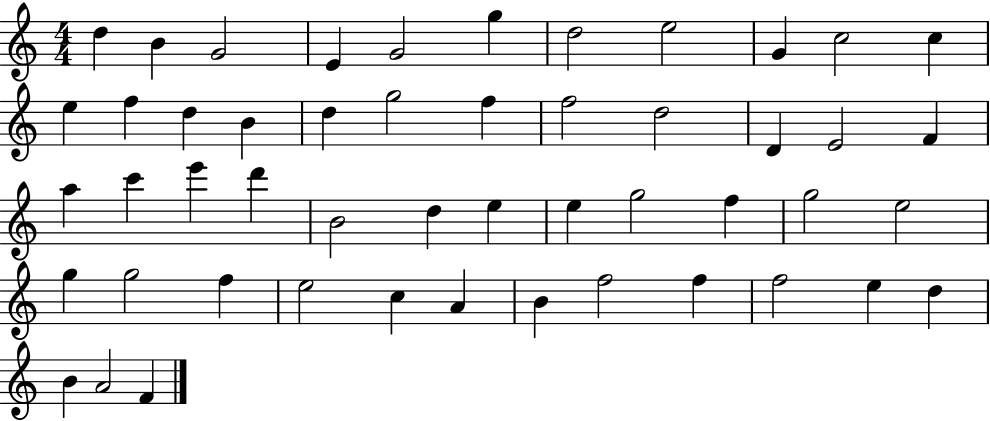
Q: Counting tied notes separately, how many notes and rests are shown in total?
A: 50